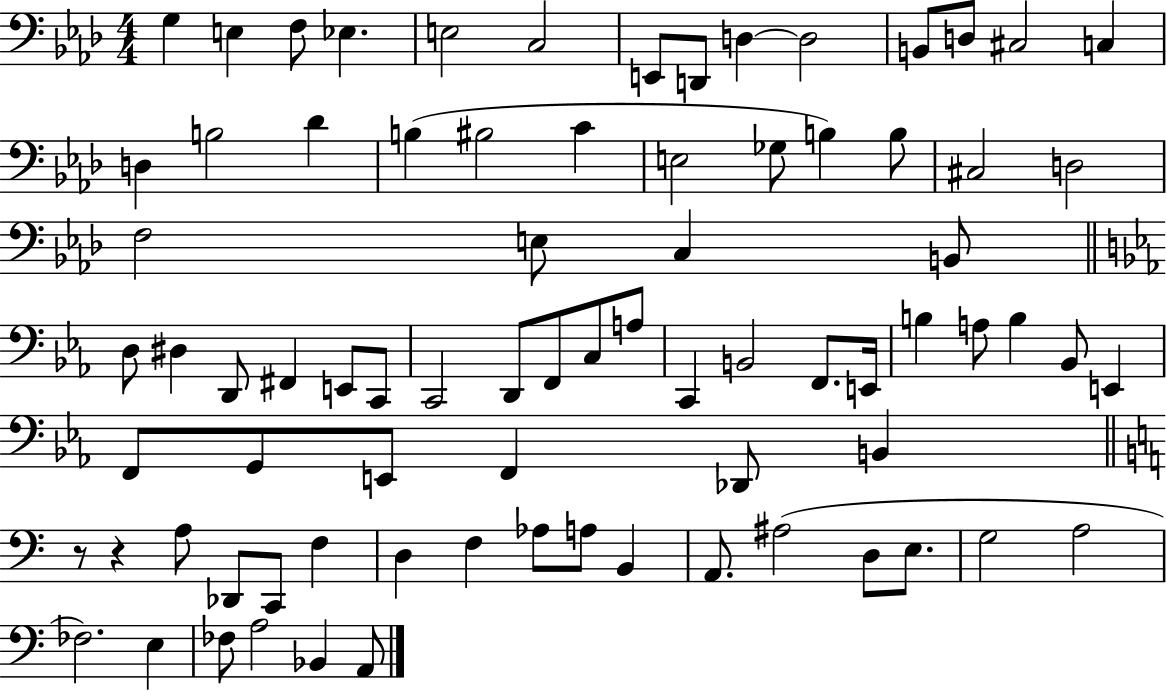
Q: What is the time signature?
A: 4/4